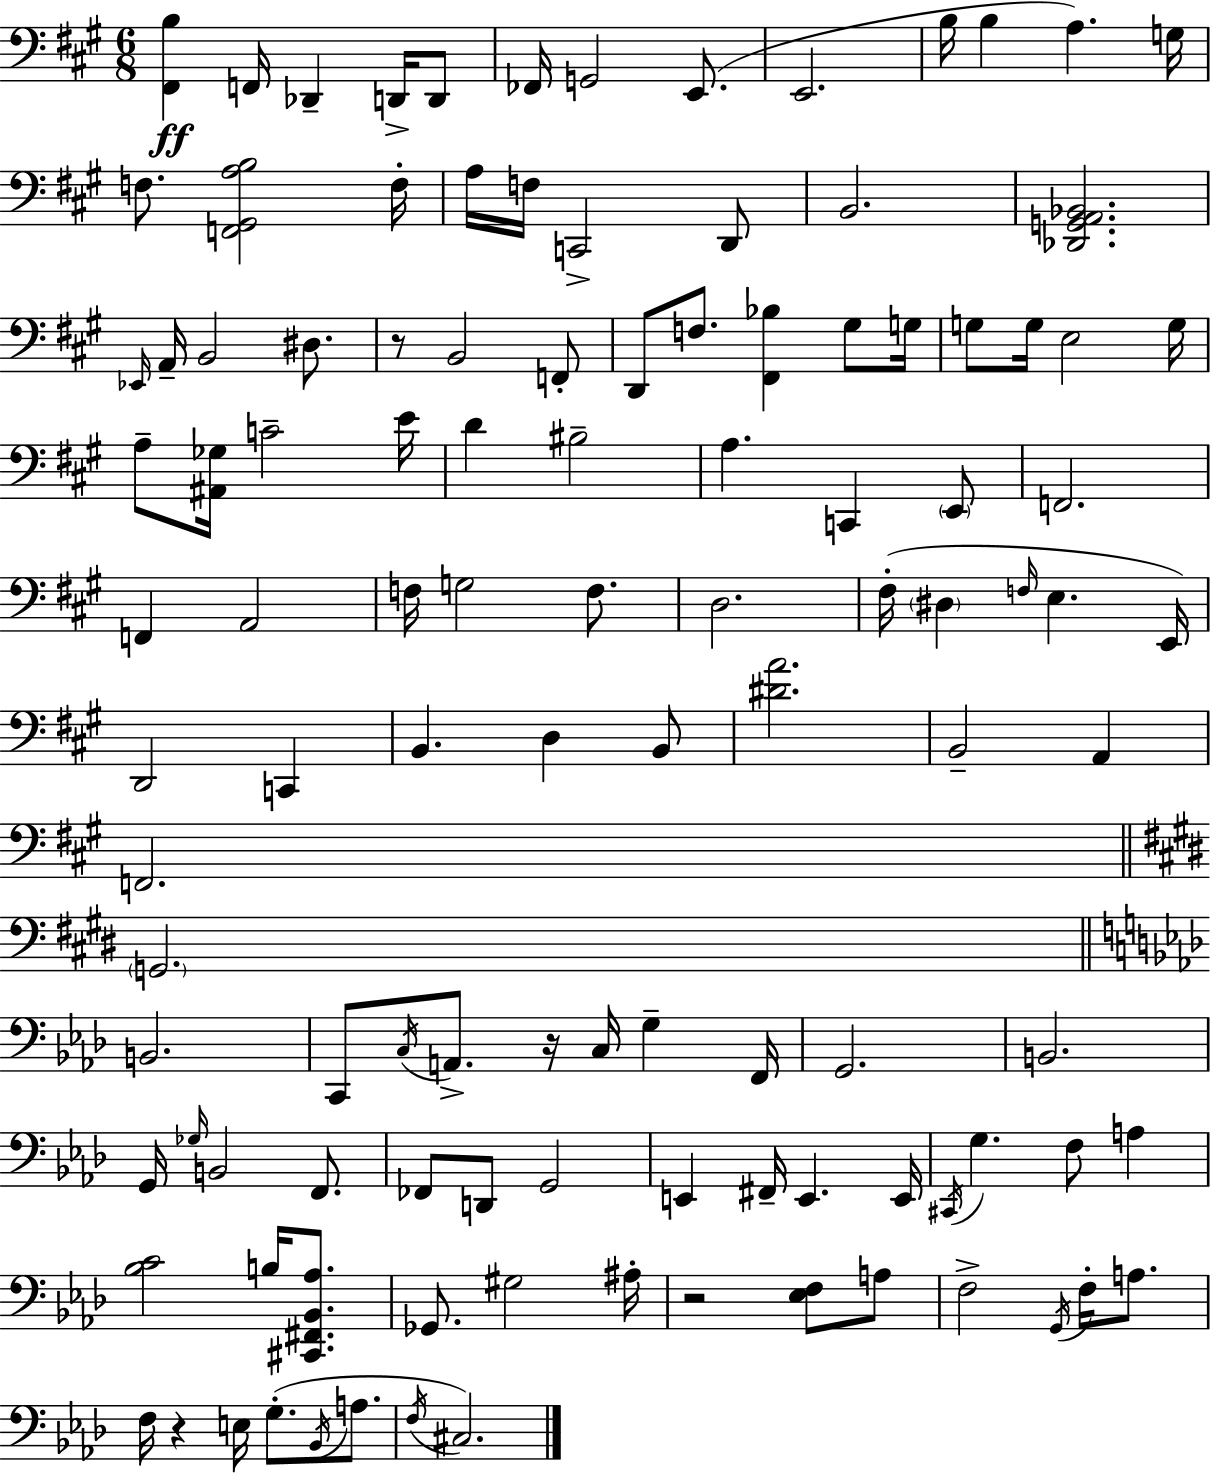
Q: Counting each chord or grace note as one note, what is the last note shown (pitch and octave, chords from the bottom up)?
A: C#3